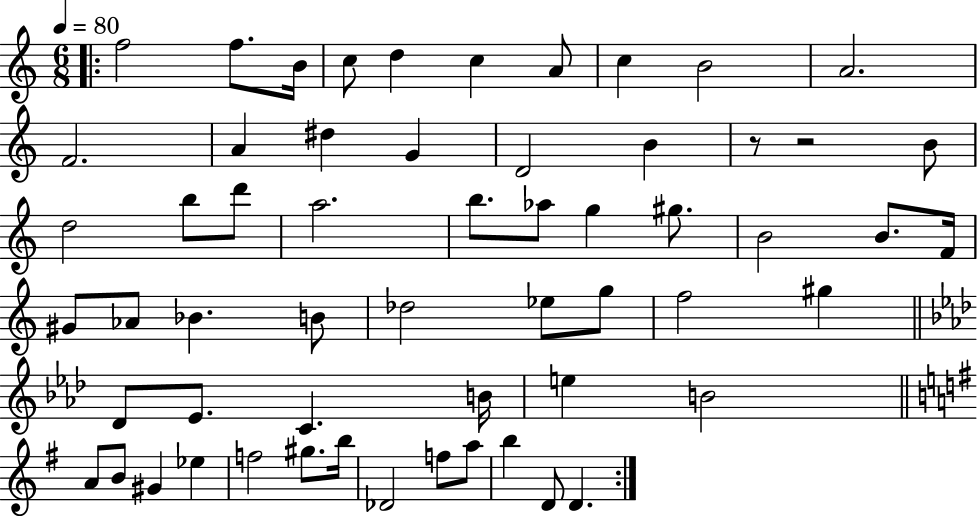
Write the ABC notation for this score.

X:1
T:
M:6/8
L:1/8
Q:1/4=80
K:C
|: f4 f3/2 B/2 | c d2 c2 A | c2 B4 | A6 |
F6 | A2 ^d2 G2 | D4 B2 | z z4 B |
d4 b d' | a6 | b3/2 _a g2 ^g3/2 | B4 B3/2 F/2 |
^G _A _B3 =B | _d4 _e g | f4 ^g2 ||
K:Ab
D E3/2 C3 =B/2 | =e2 =B4 ||
K:G
A B ^G2 _e2 | =f4 ^g3/2 b/2 | _D4 =f a | b2 D D3 :|